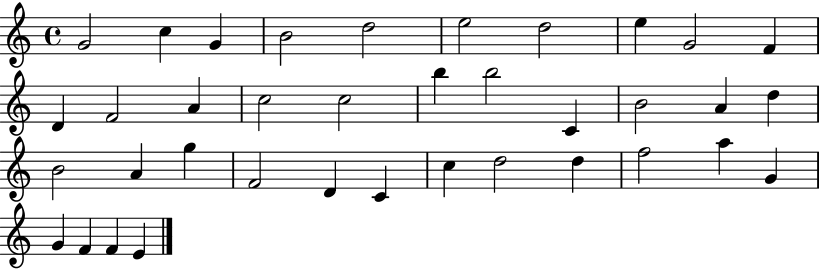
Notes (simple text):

G4/h C5/q G4/q B4/h D5/h E5/h D5/h E5/q G4/h F4/q D4/q F4/h A4/q C5/h C5/h B5/q B5/h C4/q B4/h A4/q D5/q B4/h A4/q G5/q F4/h D4/q C4/q C5/q D5/h D5/q F5/h A5/q G4/q G4/q F4/q F4/q E4/q